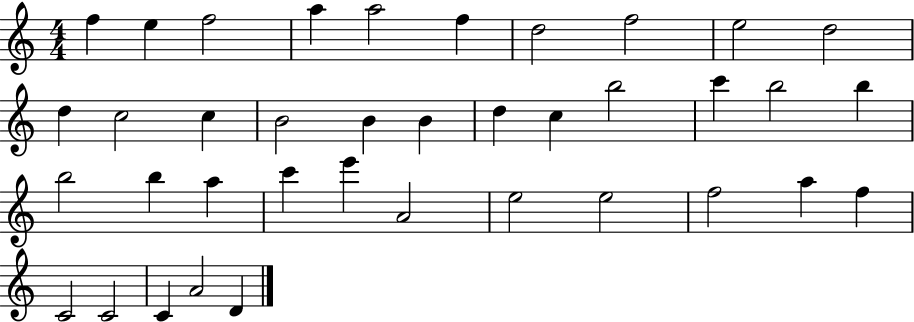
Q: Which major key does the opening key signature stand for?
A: C major